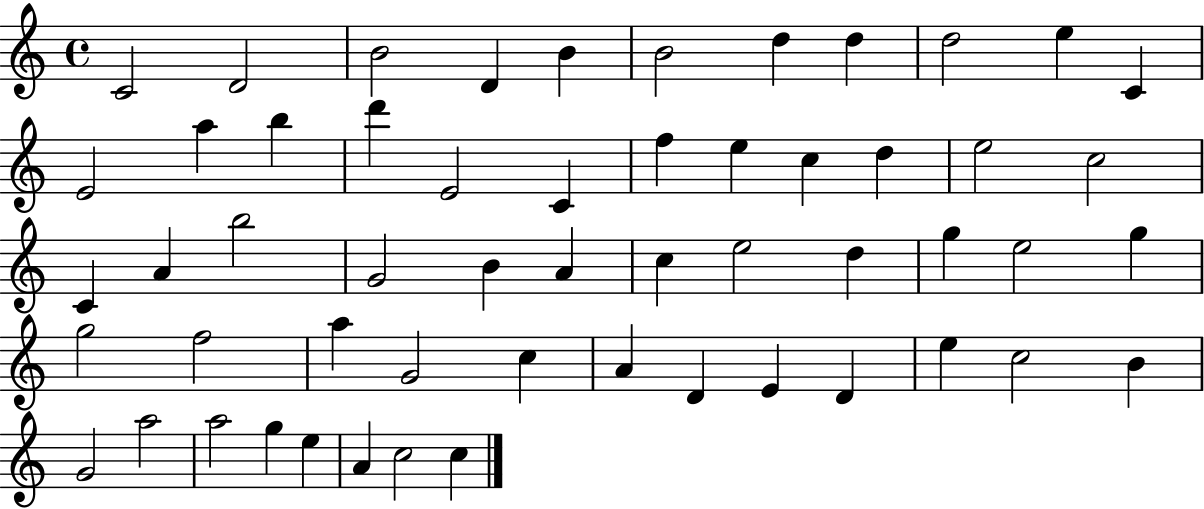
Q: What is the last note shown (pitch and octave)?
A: C5